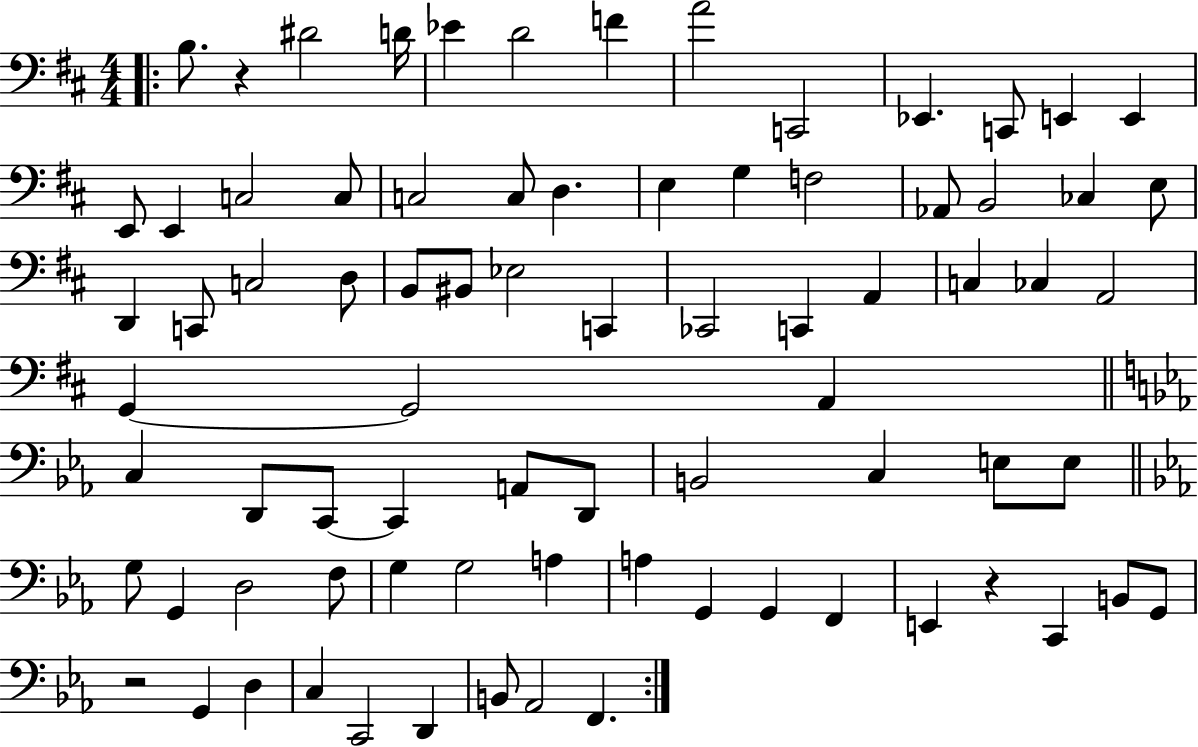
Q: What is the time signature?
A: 4/4